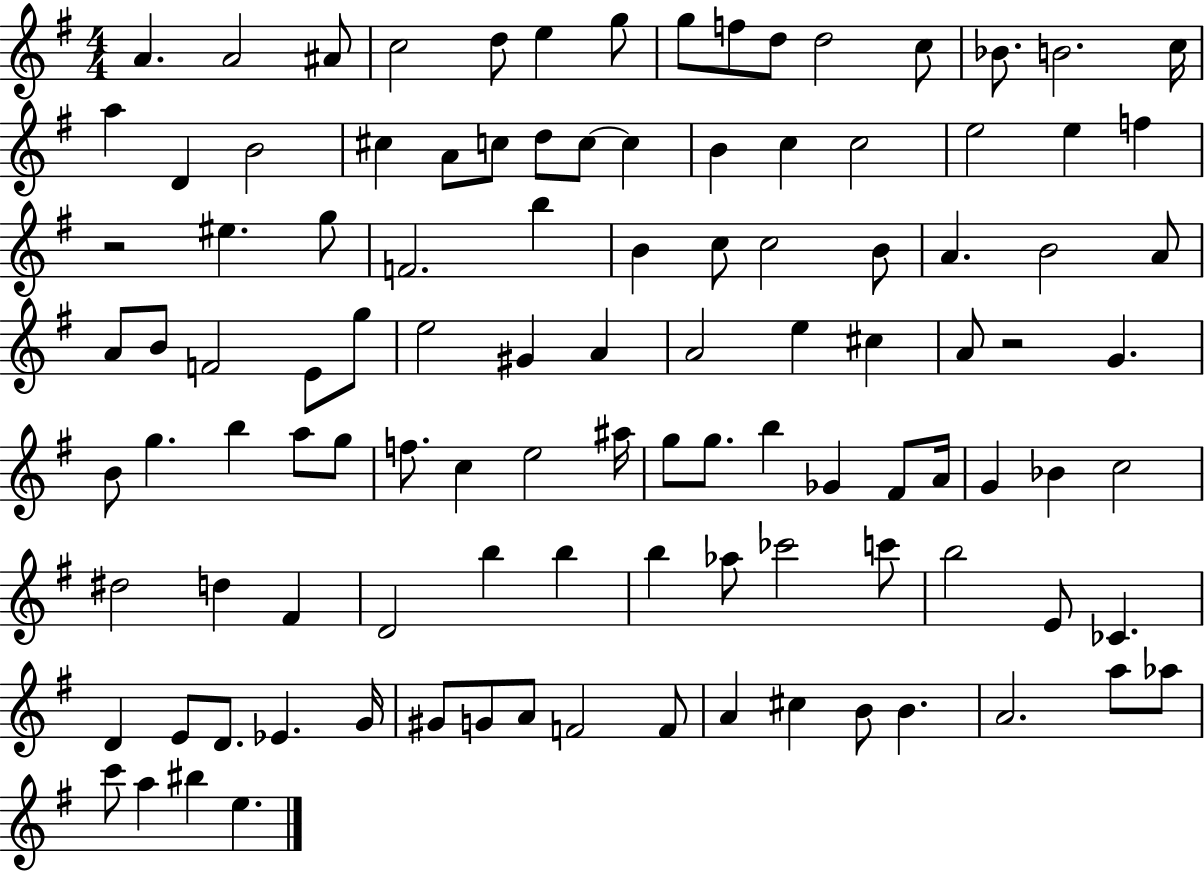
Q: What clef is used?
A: treble